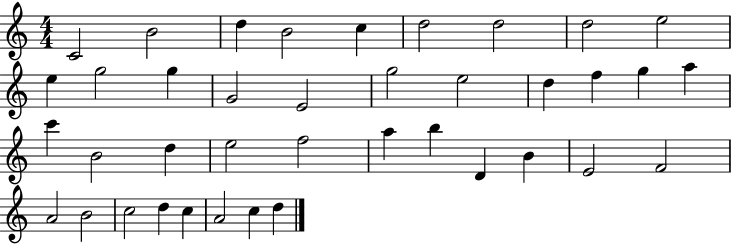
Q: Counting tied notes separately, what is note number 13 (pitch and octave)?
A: G4